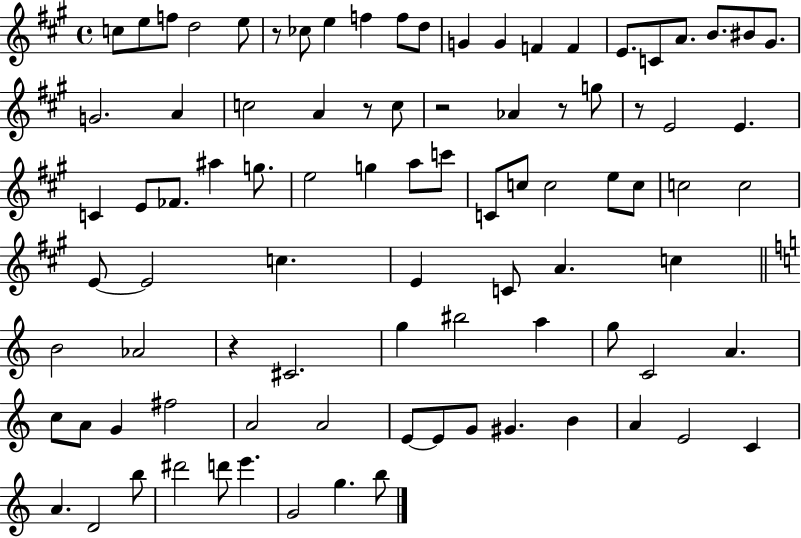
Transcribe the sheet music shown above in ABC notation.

X:1
T:
M:C
L:1/8
K:A
=c e =f d4 e | z _c e2 =f2 =f d | =G2 =G2 =F2 =F2 | E3/2 =C A3/2 B3/2 ^B G3/2 |
=G6 A2 | =c4 A2 z =c | z4 _A2 z =g | z E4 E3 |
=C2 E _F3/2 ^a2 =g3/2 | e4 =g2 a =c' | =C =c =c4 e =c | =c4 =c4 |
E- E4 =c3 | E2 =C A3 =c2 ||
K:C
B4 _A4 | z2 ^C6 | g2 ^b4 a2 | g C4 A3 |
c A G2 ^f4 | A4 A4 | E- E G ^G3 B2 | A2 E4 C2 |
A3 D4 b | ^d'4 =d' e'3 | G4 g3 b |]